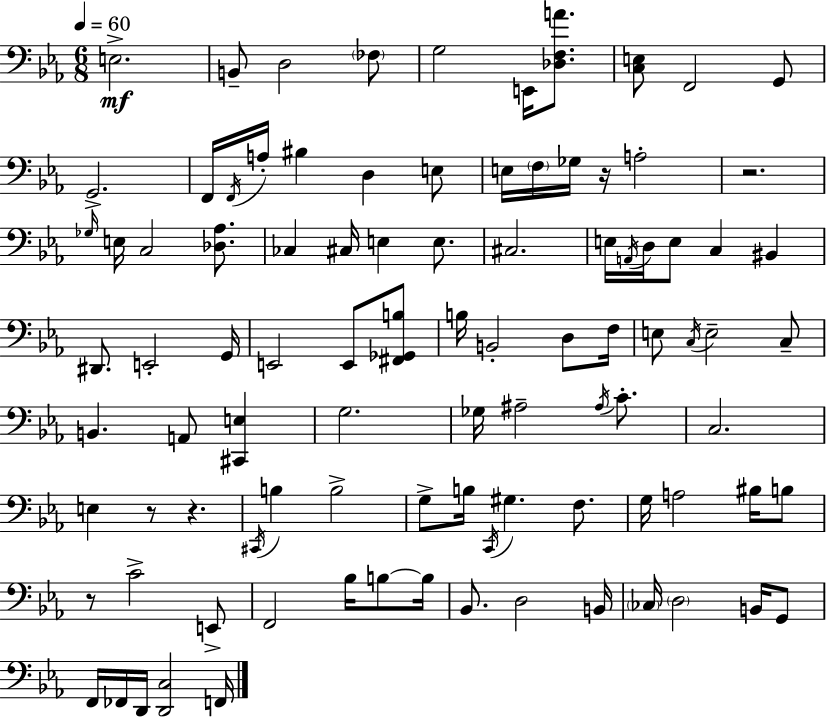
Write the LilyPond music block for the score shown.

{
  \clef bass
  \numericTimeSignature
  \time 6/8
  \key c \minor
  \tempo 4 = 60
  e2.->\mf | b,8-- d2 \parenthesize fes8 | g2 e,16 <des f a'>8. | <c e>8 f,2 g,8 | \break g,2.-> | f,16 \acciaccatura { f,16 } a16-. bis4 d4 e8 | e16 \parenthesize f16 ges16 r16 a2-. | r2. | \break \grace { ges16 } e16 c2 <des aes>8. | ces4 cis16 e4 e8. | cis2. | e16 \acciaccatura { a,16 } d16 e8 c4 bis,4 | \break dis,8. e,2-. g,16 | e,2 e,8 <fis, ges, b>8 | b16 b,2-. d8 f16 | e8 \acciaccatura { c16 } e2-- c8-- | \break b,4. a,8 <cis, e>4 | g2. | ges16 ais2-- \acciaccatura { ais16 } c'8.-. | c2. | \break e4 r8 r4. | \acciaccatura { cis,16 } b4 b2-> | g8-> b16 \acciaccatura { c,16 } gis4. f8. | g16 a2 bis16 b8 | \break r8 c'2-> e,8-> | f,2 bes16 b8~ b16 | bes,8. d2 b,16 | \parenthesize ces16 \parenthesize d2 b,16 g,8 | \break f,16 fes,16 d,16 <d, c>2 f,16 | \bar "|."
}